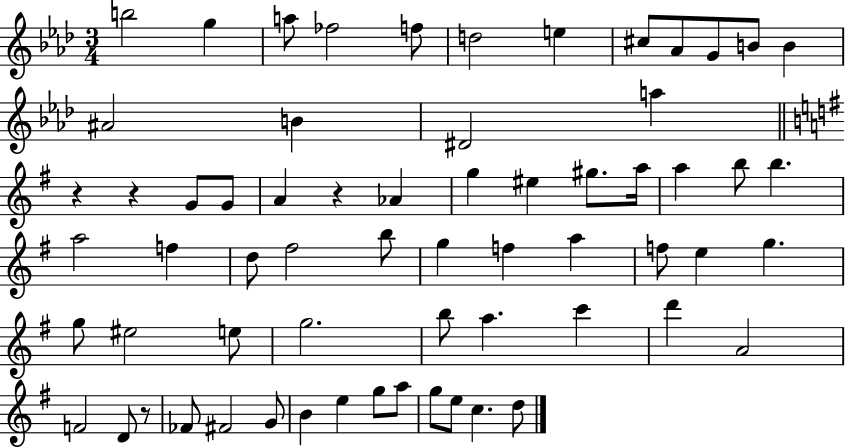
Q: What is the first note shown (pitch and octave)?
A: B5